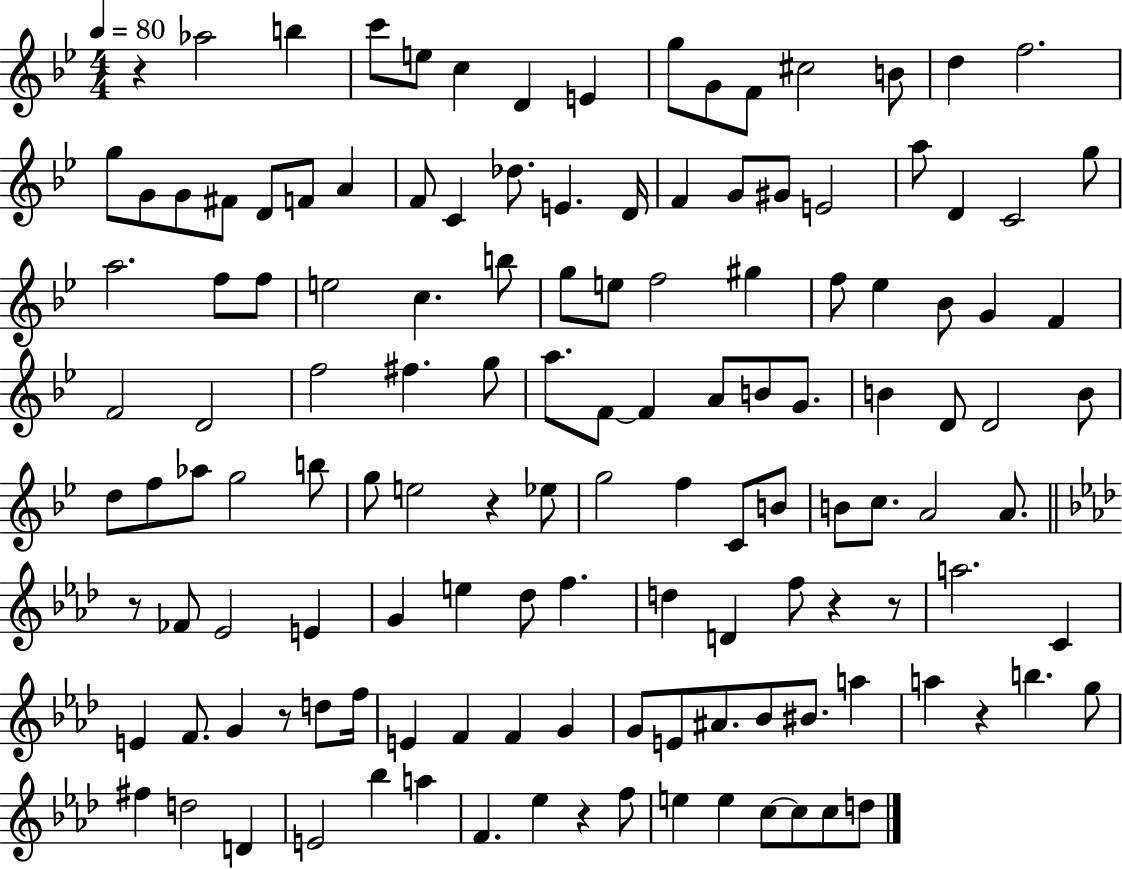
X:1
T:
M:4/4
L:1/8
Q:1/4=80
K:Bb
z2 _a4 =b2 | c' =e c2 D2 =E2 | g G F ^c4 =B | d2 f6 |
g G G ^F D =F A2 | F C2 _d3/2 =E3 =D/2 | F2 G ^G =E4 | a D2 C4 g |
a6 f f | =e4 c3 =b | g =e f4 ^g2 | f e2 B G2 F2 |
F4 D4 | f4 ^f3 g | a3/2 F- F2 A =B G3/2 | =B2 D D4 =B |
d f _a g4 =b | g =e4 z2 _e | g4 f2 C =B | =B c3/2 A4 A3/2 ||
K:Ab
z _F E4 =E2 | G2 =e2 d f3 | =d2 =D2 f z2 z | =a6 C2 |
=E2 F3/2 G2 z =d f/2 | =E2 F2 F2 G2 | G =E ^A3/2 B ^B3/2 =a2 | =a2 z2 =b3 g |
^f2 =d4 =D2 | =E4 b2 =a2 | F3 e2 z2 f | =e2 =e2 c- c c =d |]